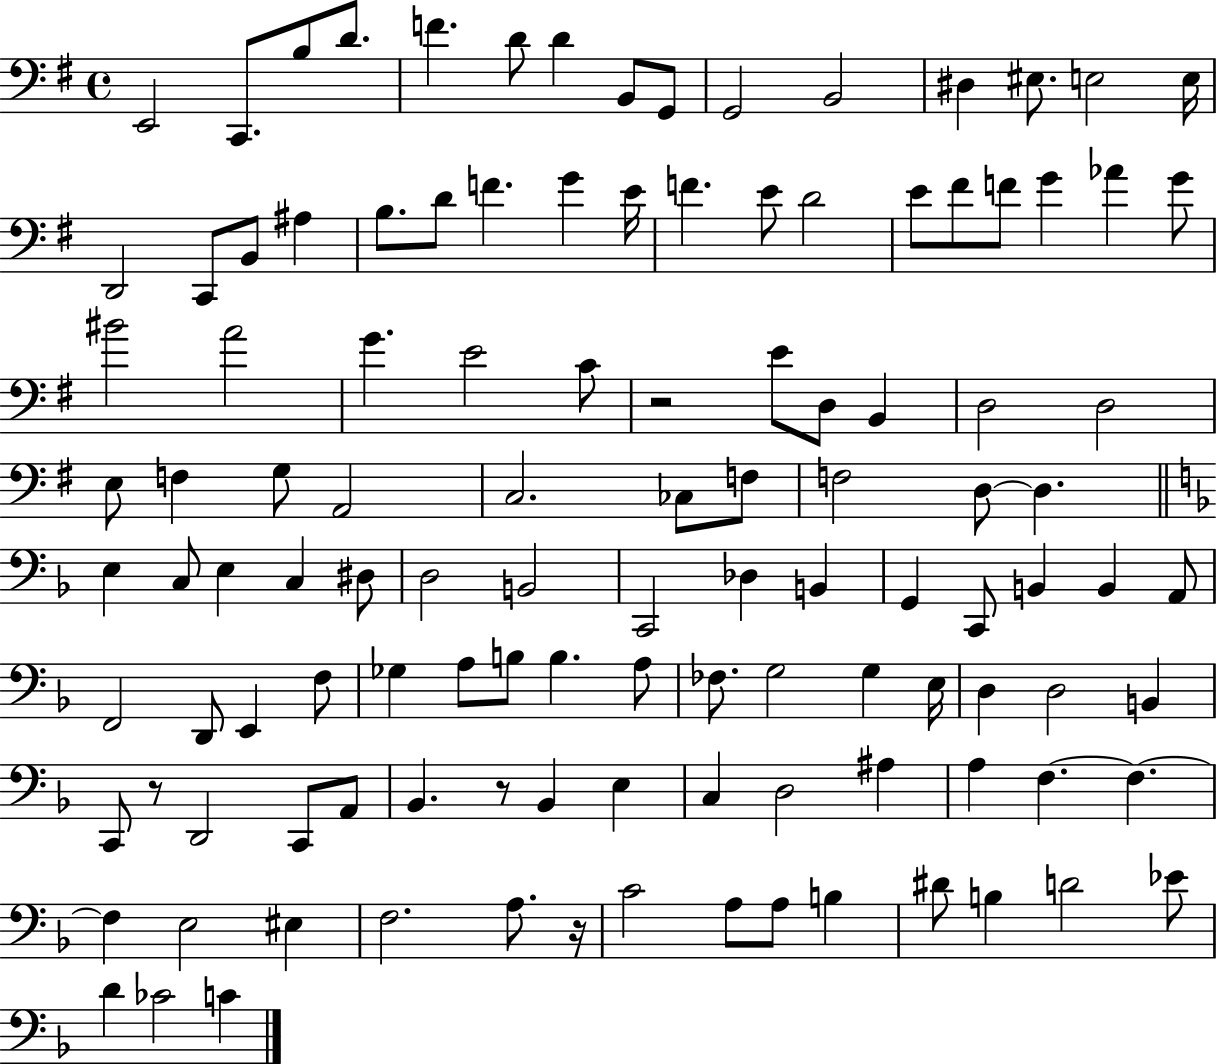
E2/h C2/e. B3/e D4/e. F4/q. D4/e D4/q B2/e G2/e G2/h B2/h D#3/q E#3/e. E3/h E3/s D2/h C2/e B2/e A#3/q B3/e. D4/e F4/q. G4/q E4/s F4/q. E4/e D4/h E4/e F#4/e F4/e G4/q Ab4/q G4/e B#4/h A4/h G4/q. E4/h C4/e R/h E4/e D3/e B2/q D3/h D3/h E3/e F3/q G3/e A2/h C3/h. Cb3/e F3/e F3/h D3/e D3/q. E3/q C3/e E3/q C3/q D#3/e D3/h B2/h C2/h Db3/q B2/q G2/q C2/e B2/q B2/q A2/e F2/h D2/e E2/q F3/e Gb3/q A3/e B3/e B3/q. A3/e Fb3/e. G3/h G3/q E3/s D3/q D3/h B2/q C2/e R/e D2/h C2/e A2/e Bb2/q. R/e Bb2/q E3/q C3/q D3/h A#3/q A3/q F3/q. F3/q. F3/q E3/h E#3/q F3/h. A3/e. R/s C4/h A3/e A3/e B3/q D#4/e B3/q D4/h Eb4/e D4/q Cb4/h C4/q